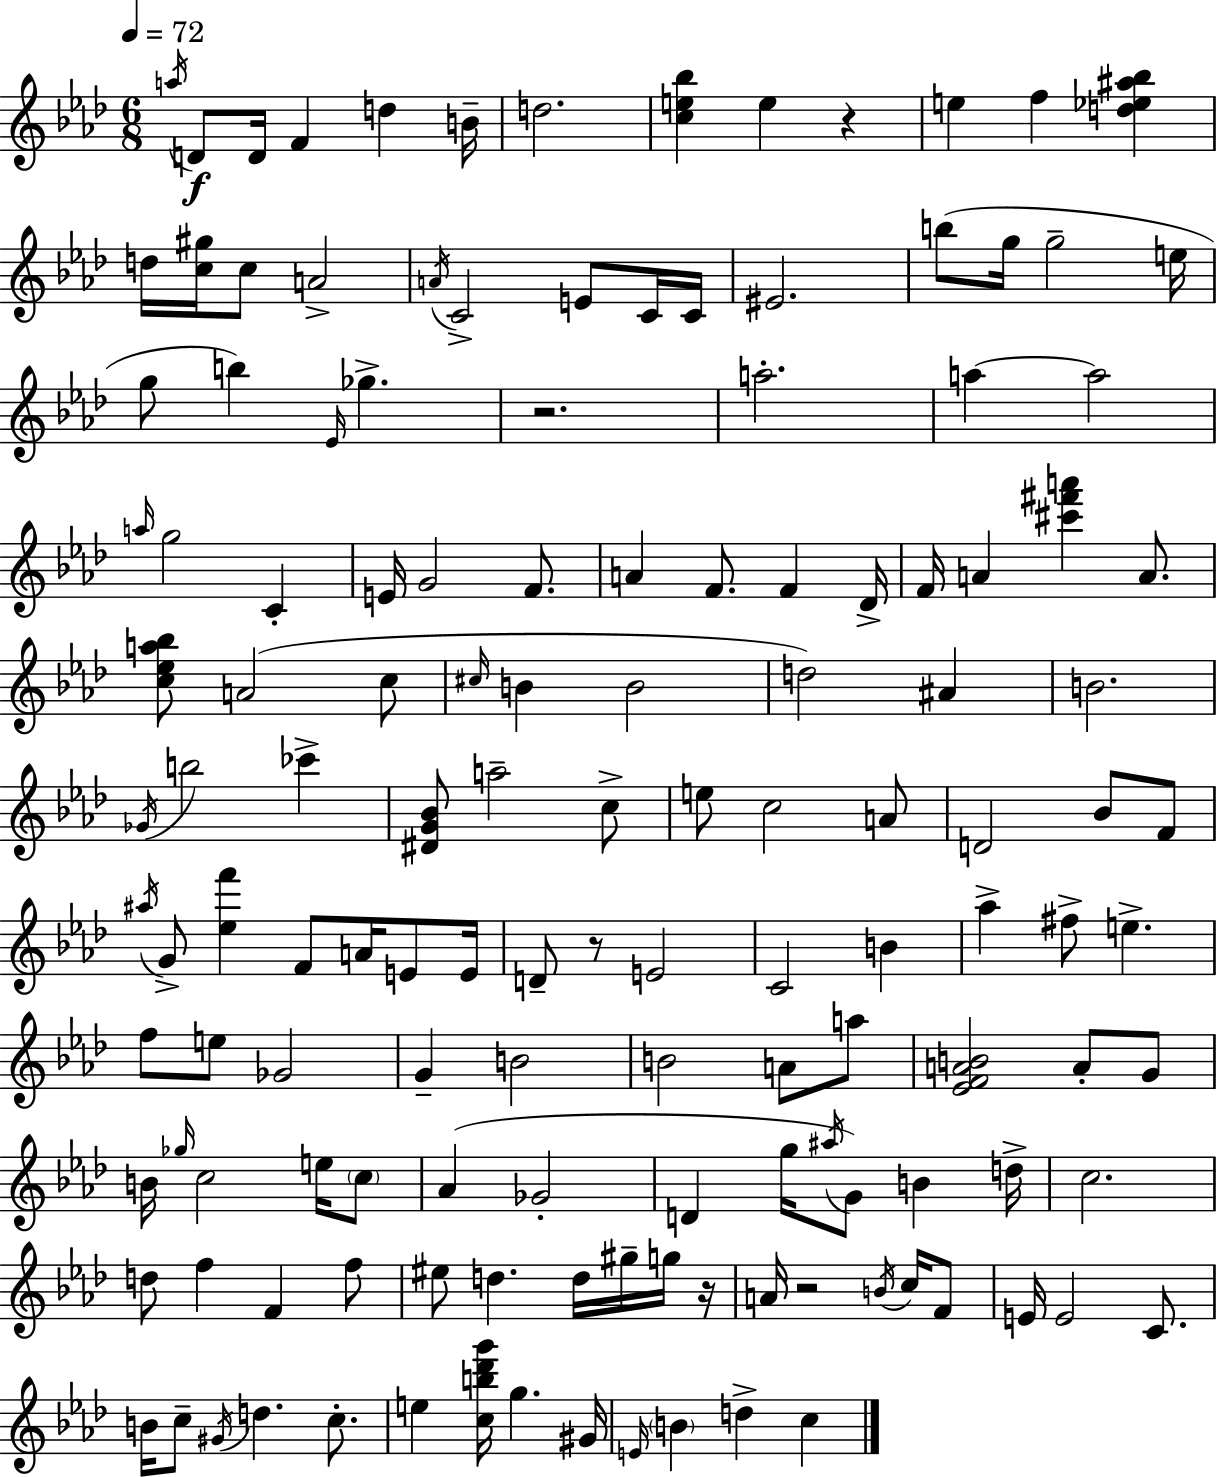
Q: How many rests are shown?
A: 5